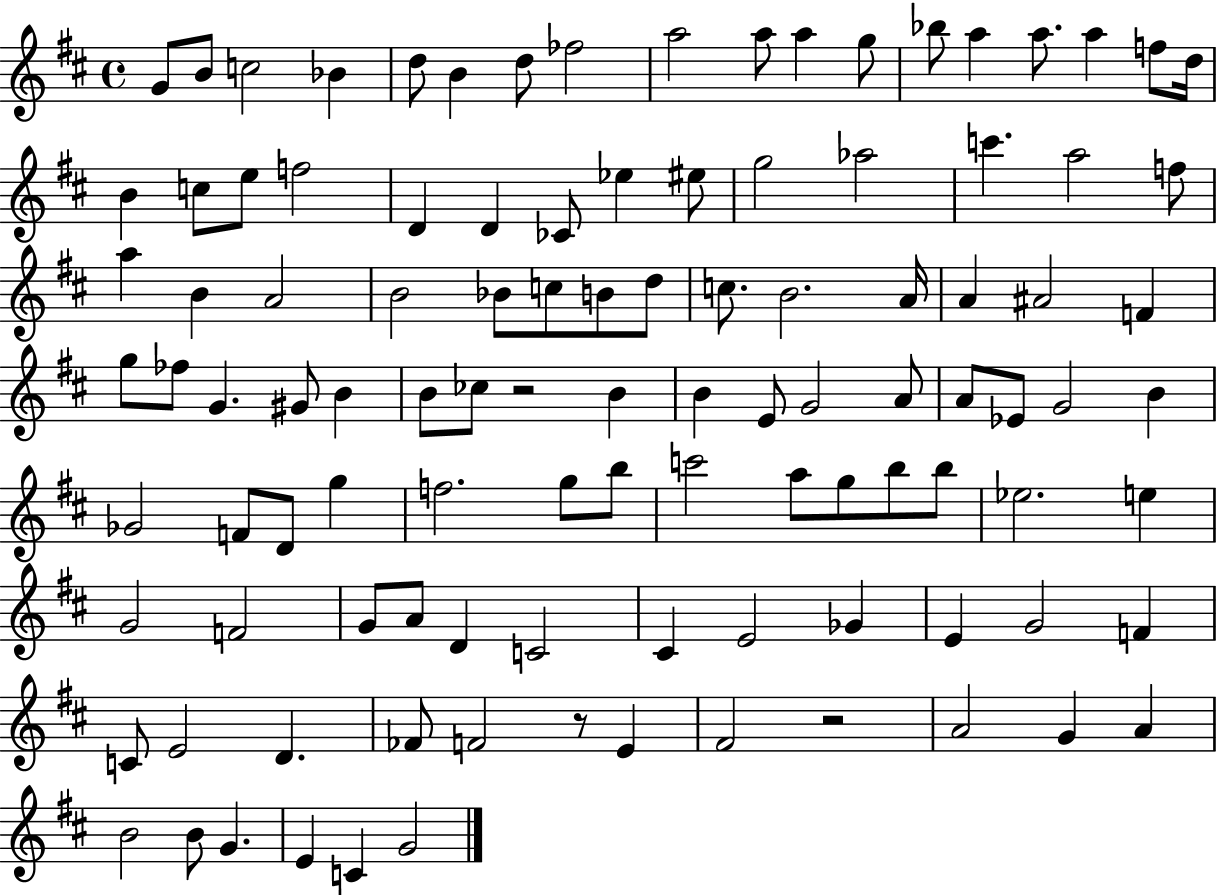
G4/e B4/e C5/h Bb4/q D5/e B4/q D5/e Fb5/h A5/h A5/e A5/q G5/e Bb5/e A5/q A5/e. A5/q F5/e D5/s B4/q C5/e E5/e F5/h D4/q D4/q Cb4/e Eb5/q E#5/e G5/h Ab5/h C6/q. A5/h F5/e A5/q B4/q A4/h B4/h Bb4/e C5/e B4/e D5/e C5/e. B4/h. A4/s A4/q A#4/h F4/q G5/e Fb5/e G4/q. G#4/e B4/q B4/e Cb5/e R/h B4/q B4/q E4/e G4/h A4/e A4/e Eb4/e G4/h B4/q Gb4/h F4/e D4/e G5/q F5/h. G5/e B5/e C6/h A5/e G5/e B5/e B5/e Eb5/h. E5/q G4/h F4/h G4/e A4/e D4/q C4/h C#4/q E4/h Gb4/q E4/q G4/h F4/q C4/e E4/h D4/q. Fb4/e F4/h R/e E4/q F#4/h R/h A4/h G4/q A4/q B4/h B4/e G4/q. E4/q C4/q G4/h